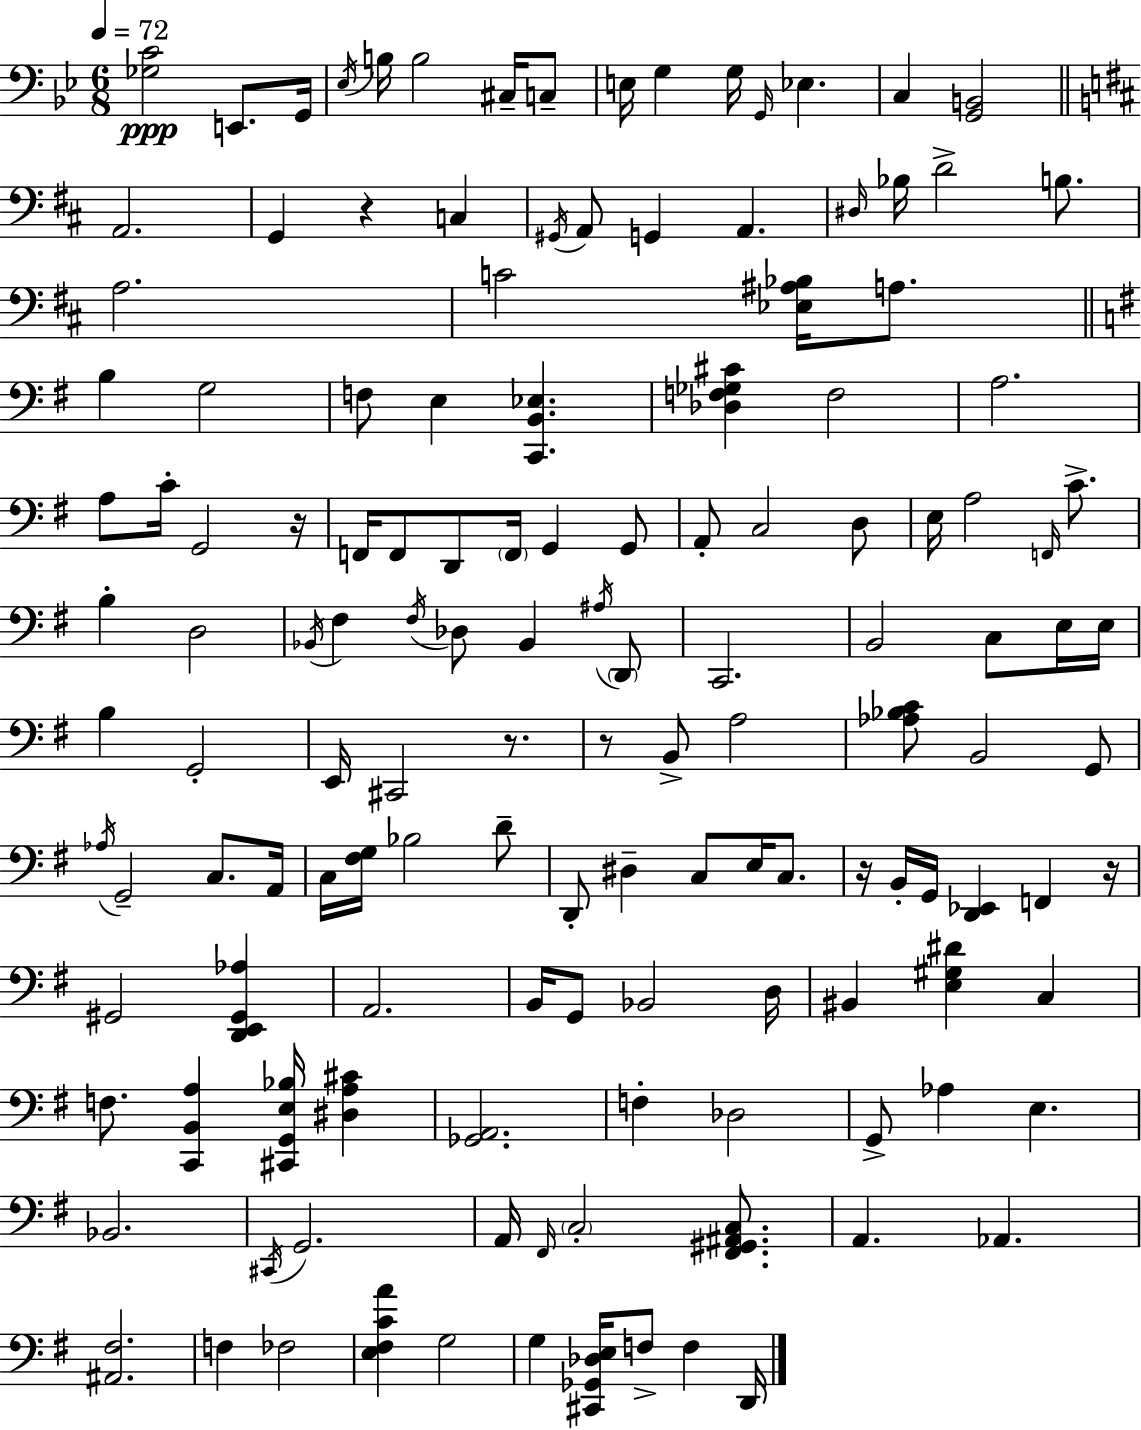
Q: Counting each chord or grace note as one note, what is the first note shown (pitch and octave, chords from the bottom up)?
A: [Gb3,C4]